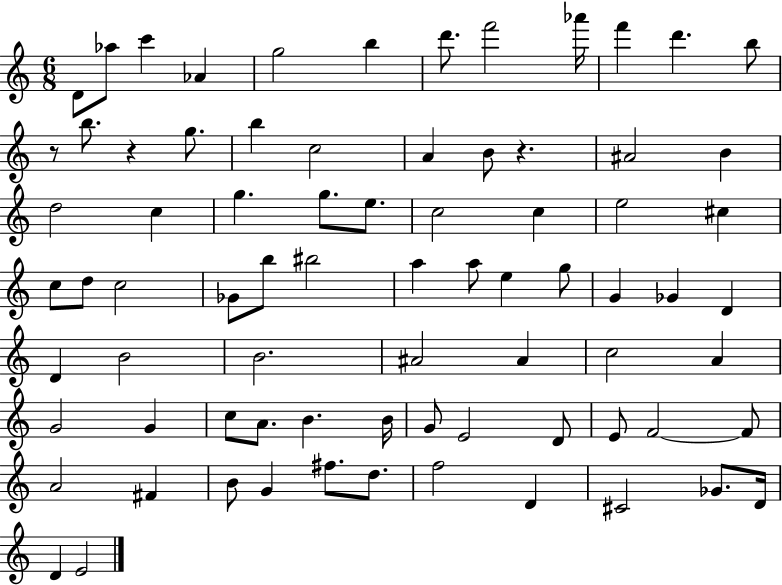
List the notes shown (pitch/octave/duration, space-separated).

D4/e Ab5/e C6/q Ab4/q G5/h B5/q D6/e. F6/h Ab6/s F6/q D6/q. B5/e R/e B5/e. R/q G5/e. B5/q C5/h A4/q B4/e R/q. A#4/h B4/q D5/h C5/q G5/q. G5/e. E5/e. C5/h C5/q E5/h C#5/q C5/e D5/e C5/h Gb4/e B5/e B#5/h A5/q A5/e E5/q G5/e G4/q Gb4/q D4/q D4/q B4/h B4/h. A#4/h A#4/q C5/h A4/q G4/h G4/q C5/e A4/e. B4/q. B4/s G4/e E4/h D4/e E4/e F4/h F4/e A4/h F#4/q B4/e G4/q F#5/e. D5/e. F5/h D4/q C#4/h Gb4/e. D4/s D4/q E4/h